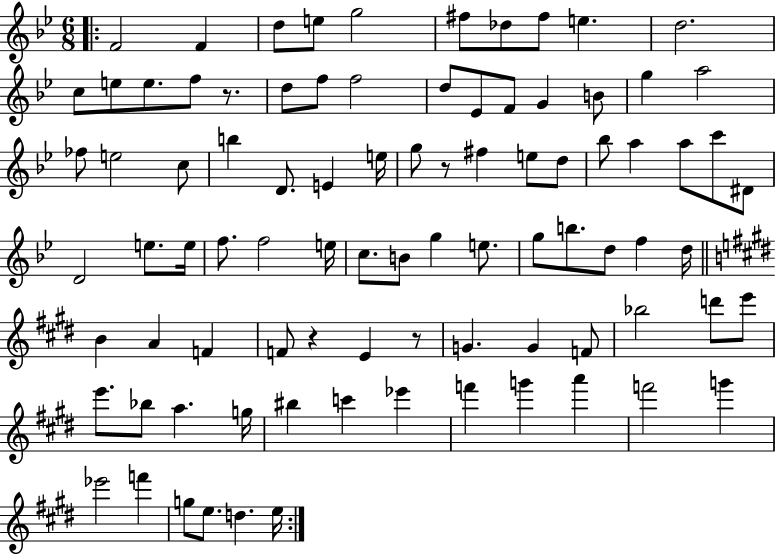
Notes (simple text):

F4/h F4/q D5/e E5/e G5/h F#5/e Db5/e F#5/e E5/q. D5/h. C5/e E5/e E5/e. F5/e R/e. D5/e F5/e F5/h D5/e Eb4/e F4/e G4/q B4/e G5/q A5/h Fb5/e E5/h C5/e B5/q D4/e. E4/q E5/s G5/e R/e F#5/q E5/e D5/e Bb5/e A5/q A5/e C6/e D#4/e D4/h E5/e. E5/s F5/e. F5/h E5/s C5/e. B4/e G5/q E5/e. G5/e B5/e. D5/e F5/q D5/s B4/q A4/q F4/q F4/e R/q E4/q R/e G4/q. G4/q F4/e Bb5/h D6/e E6/e E6/e. Bb5/e A5/q. G5/s B#5/q C6/q Eb6/q F6/q G6/q A6/q F6/h G6/q Eb6/h F6/q G5/e E5/e. D5/q. E5/s